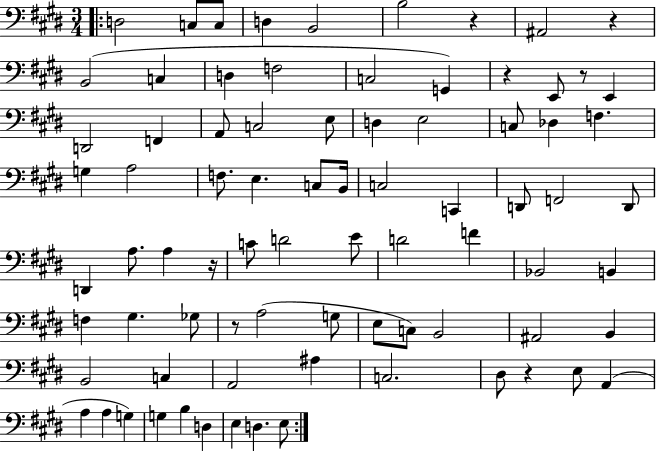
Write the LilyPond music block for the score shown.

{
  \clef bass
  \numericTimeSignature
  \time 3/4
  \key e \major
  \repeat volta 2 { \bar ".|:" d2 c8 c8 | d4 b,2 | b2 r4 | ais,2 r4 | \break b,2( c4 | d4 f2 | c2 g,4) | r4 e,8 r8 e,4 | \break d,2 f,4 | a,8 c2 e8 | d4 e2 | c8 des4 f4. | \break g4 a2 | f8. e4. c8 b,16 | c2 c,4 | d,8 f,2 d,8 | \break d,4 a8. a4 r16 | c'8 d'2 e'8 | d'2 f'4 | bes,2 b,4 | \break f4 gis4. ges8 | r8 a2( g8 | e8 c8) b,2 | ais,2 b,4 | \break b,2 c4 | a,2 ais4 | c2. | dis8 r4 e8 a,4( | \break a4 a4 g4) | g4 b4 d4 | e4 d4. e8 | }
}